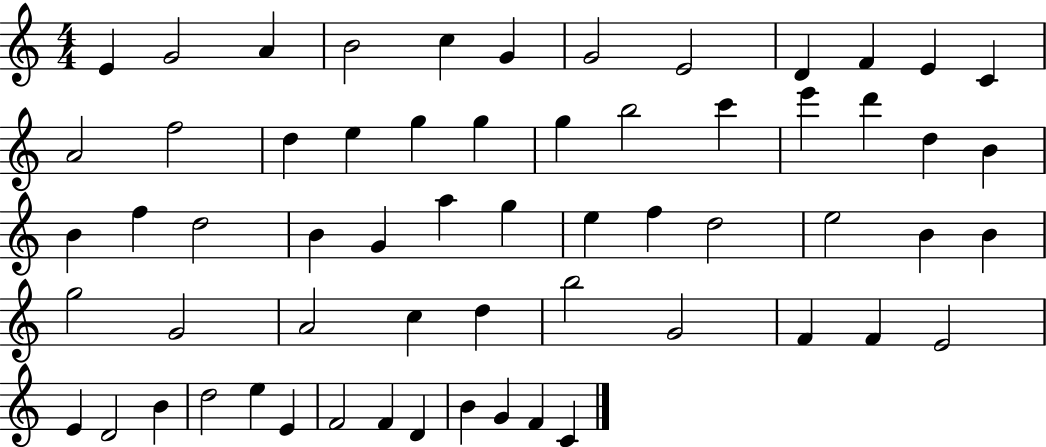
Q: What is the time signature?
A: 4/4